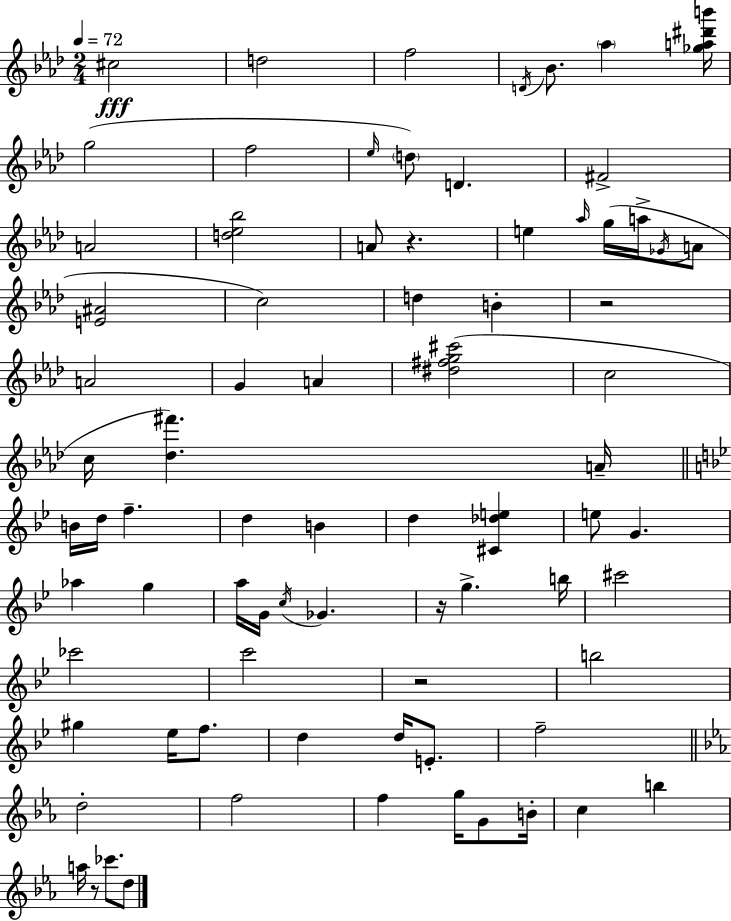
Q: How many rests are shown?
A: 5